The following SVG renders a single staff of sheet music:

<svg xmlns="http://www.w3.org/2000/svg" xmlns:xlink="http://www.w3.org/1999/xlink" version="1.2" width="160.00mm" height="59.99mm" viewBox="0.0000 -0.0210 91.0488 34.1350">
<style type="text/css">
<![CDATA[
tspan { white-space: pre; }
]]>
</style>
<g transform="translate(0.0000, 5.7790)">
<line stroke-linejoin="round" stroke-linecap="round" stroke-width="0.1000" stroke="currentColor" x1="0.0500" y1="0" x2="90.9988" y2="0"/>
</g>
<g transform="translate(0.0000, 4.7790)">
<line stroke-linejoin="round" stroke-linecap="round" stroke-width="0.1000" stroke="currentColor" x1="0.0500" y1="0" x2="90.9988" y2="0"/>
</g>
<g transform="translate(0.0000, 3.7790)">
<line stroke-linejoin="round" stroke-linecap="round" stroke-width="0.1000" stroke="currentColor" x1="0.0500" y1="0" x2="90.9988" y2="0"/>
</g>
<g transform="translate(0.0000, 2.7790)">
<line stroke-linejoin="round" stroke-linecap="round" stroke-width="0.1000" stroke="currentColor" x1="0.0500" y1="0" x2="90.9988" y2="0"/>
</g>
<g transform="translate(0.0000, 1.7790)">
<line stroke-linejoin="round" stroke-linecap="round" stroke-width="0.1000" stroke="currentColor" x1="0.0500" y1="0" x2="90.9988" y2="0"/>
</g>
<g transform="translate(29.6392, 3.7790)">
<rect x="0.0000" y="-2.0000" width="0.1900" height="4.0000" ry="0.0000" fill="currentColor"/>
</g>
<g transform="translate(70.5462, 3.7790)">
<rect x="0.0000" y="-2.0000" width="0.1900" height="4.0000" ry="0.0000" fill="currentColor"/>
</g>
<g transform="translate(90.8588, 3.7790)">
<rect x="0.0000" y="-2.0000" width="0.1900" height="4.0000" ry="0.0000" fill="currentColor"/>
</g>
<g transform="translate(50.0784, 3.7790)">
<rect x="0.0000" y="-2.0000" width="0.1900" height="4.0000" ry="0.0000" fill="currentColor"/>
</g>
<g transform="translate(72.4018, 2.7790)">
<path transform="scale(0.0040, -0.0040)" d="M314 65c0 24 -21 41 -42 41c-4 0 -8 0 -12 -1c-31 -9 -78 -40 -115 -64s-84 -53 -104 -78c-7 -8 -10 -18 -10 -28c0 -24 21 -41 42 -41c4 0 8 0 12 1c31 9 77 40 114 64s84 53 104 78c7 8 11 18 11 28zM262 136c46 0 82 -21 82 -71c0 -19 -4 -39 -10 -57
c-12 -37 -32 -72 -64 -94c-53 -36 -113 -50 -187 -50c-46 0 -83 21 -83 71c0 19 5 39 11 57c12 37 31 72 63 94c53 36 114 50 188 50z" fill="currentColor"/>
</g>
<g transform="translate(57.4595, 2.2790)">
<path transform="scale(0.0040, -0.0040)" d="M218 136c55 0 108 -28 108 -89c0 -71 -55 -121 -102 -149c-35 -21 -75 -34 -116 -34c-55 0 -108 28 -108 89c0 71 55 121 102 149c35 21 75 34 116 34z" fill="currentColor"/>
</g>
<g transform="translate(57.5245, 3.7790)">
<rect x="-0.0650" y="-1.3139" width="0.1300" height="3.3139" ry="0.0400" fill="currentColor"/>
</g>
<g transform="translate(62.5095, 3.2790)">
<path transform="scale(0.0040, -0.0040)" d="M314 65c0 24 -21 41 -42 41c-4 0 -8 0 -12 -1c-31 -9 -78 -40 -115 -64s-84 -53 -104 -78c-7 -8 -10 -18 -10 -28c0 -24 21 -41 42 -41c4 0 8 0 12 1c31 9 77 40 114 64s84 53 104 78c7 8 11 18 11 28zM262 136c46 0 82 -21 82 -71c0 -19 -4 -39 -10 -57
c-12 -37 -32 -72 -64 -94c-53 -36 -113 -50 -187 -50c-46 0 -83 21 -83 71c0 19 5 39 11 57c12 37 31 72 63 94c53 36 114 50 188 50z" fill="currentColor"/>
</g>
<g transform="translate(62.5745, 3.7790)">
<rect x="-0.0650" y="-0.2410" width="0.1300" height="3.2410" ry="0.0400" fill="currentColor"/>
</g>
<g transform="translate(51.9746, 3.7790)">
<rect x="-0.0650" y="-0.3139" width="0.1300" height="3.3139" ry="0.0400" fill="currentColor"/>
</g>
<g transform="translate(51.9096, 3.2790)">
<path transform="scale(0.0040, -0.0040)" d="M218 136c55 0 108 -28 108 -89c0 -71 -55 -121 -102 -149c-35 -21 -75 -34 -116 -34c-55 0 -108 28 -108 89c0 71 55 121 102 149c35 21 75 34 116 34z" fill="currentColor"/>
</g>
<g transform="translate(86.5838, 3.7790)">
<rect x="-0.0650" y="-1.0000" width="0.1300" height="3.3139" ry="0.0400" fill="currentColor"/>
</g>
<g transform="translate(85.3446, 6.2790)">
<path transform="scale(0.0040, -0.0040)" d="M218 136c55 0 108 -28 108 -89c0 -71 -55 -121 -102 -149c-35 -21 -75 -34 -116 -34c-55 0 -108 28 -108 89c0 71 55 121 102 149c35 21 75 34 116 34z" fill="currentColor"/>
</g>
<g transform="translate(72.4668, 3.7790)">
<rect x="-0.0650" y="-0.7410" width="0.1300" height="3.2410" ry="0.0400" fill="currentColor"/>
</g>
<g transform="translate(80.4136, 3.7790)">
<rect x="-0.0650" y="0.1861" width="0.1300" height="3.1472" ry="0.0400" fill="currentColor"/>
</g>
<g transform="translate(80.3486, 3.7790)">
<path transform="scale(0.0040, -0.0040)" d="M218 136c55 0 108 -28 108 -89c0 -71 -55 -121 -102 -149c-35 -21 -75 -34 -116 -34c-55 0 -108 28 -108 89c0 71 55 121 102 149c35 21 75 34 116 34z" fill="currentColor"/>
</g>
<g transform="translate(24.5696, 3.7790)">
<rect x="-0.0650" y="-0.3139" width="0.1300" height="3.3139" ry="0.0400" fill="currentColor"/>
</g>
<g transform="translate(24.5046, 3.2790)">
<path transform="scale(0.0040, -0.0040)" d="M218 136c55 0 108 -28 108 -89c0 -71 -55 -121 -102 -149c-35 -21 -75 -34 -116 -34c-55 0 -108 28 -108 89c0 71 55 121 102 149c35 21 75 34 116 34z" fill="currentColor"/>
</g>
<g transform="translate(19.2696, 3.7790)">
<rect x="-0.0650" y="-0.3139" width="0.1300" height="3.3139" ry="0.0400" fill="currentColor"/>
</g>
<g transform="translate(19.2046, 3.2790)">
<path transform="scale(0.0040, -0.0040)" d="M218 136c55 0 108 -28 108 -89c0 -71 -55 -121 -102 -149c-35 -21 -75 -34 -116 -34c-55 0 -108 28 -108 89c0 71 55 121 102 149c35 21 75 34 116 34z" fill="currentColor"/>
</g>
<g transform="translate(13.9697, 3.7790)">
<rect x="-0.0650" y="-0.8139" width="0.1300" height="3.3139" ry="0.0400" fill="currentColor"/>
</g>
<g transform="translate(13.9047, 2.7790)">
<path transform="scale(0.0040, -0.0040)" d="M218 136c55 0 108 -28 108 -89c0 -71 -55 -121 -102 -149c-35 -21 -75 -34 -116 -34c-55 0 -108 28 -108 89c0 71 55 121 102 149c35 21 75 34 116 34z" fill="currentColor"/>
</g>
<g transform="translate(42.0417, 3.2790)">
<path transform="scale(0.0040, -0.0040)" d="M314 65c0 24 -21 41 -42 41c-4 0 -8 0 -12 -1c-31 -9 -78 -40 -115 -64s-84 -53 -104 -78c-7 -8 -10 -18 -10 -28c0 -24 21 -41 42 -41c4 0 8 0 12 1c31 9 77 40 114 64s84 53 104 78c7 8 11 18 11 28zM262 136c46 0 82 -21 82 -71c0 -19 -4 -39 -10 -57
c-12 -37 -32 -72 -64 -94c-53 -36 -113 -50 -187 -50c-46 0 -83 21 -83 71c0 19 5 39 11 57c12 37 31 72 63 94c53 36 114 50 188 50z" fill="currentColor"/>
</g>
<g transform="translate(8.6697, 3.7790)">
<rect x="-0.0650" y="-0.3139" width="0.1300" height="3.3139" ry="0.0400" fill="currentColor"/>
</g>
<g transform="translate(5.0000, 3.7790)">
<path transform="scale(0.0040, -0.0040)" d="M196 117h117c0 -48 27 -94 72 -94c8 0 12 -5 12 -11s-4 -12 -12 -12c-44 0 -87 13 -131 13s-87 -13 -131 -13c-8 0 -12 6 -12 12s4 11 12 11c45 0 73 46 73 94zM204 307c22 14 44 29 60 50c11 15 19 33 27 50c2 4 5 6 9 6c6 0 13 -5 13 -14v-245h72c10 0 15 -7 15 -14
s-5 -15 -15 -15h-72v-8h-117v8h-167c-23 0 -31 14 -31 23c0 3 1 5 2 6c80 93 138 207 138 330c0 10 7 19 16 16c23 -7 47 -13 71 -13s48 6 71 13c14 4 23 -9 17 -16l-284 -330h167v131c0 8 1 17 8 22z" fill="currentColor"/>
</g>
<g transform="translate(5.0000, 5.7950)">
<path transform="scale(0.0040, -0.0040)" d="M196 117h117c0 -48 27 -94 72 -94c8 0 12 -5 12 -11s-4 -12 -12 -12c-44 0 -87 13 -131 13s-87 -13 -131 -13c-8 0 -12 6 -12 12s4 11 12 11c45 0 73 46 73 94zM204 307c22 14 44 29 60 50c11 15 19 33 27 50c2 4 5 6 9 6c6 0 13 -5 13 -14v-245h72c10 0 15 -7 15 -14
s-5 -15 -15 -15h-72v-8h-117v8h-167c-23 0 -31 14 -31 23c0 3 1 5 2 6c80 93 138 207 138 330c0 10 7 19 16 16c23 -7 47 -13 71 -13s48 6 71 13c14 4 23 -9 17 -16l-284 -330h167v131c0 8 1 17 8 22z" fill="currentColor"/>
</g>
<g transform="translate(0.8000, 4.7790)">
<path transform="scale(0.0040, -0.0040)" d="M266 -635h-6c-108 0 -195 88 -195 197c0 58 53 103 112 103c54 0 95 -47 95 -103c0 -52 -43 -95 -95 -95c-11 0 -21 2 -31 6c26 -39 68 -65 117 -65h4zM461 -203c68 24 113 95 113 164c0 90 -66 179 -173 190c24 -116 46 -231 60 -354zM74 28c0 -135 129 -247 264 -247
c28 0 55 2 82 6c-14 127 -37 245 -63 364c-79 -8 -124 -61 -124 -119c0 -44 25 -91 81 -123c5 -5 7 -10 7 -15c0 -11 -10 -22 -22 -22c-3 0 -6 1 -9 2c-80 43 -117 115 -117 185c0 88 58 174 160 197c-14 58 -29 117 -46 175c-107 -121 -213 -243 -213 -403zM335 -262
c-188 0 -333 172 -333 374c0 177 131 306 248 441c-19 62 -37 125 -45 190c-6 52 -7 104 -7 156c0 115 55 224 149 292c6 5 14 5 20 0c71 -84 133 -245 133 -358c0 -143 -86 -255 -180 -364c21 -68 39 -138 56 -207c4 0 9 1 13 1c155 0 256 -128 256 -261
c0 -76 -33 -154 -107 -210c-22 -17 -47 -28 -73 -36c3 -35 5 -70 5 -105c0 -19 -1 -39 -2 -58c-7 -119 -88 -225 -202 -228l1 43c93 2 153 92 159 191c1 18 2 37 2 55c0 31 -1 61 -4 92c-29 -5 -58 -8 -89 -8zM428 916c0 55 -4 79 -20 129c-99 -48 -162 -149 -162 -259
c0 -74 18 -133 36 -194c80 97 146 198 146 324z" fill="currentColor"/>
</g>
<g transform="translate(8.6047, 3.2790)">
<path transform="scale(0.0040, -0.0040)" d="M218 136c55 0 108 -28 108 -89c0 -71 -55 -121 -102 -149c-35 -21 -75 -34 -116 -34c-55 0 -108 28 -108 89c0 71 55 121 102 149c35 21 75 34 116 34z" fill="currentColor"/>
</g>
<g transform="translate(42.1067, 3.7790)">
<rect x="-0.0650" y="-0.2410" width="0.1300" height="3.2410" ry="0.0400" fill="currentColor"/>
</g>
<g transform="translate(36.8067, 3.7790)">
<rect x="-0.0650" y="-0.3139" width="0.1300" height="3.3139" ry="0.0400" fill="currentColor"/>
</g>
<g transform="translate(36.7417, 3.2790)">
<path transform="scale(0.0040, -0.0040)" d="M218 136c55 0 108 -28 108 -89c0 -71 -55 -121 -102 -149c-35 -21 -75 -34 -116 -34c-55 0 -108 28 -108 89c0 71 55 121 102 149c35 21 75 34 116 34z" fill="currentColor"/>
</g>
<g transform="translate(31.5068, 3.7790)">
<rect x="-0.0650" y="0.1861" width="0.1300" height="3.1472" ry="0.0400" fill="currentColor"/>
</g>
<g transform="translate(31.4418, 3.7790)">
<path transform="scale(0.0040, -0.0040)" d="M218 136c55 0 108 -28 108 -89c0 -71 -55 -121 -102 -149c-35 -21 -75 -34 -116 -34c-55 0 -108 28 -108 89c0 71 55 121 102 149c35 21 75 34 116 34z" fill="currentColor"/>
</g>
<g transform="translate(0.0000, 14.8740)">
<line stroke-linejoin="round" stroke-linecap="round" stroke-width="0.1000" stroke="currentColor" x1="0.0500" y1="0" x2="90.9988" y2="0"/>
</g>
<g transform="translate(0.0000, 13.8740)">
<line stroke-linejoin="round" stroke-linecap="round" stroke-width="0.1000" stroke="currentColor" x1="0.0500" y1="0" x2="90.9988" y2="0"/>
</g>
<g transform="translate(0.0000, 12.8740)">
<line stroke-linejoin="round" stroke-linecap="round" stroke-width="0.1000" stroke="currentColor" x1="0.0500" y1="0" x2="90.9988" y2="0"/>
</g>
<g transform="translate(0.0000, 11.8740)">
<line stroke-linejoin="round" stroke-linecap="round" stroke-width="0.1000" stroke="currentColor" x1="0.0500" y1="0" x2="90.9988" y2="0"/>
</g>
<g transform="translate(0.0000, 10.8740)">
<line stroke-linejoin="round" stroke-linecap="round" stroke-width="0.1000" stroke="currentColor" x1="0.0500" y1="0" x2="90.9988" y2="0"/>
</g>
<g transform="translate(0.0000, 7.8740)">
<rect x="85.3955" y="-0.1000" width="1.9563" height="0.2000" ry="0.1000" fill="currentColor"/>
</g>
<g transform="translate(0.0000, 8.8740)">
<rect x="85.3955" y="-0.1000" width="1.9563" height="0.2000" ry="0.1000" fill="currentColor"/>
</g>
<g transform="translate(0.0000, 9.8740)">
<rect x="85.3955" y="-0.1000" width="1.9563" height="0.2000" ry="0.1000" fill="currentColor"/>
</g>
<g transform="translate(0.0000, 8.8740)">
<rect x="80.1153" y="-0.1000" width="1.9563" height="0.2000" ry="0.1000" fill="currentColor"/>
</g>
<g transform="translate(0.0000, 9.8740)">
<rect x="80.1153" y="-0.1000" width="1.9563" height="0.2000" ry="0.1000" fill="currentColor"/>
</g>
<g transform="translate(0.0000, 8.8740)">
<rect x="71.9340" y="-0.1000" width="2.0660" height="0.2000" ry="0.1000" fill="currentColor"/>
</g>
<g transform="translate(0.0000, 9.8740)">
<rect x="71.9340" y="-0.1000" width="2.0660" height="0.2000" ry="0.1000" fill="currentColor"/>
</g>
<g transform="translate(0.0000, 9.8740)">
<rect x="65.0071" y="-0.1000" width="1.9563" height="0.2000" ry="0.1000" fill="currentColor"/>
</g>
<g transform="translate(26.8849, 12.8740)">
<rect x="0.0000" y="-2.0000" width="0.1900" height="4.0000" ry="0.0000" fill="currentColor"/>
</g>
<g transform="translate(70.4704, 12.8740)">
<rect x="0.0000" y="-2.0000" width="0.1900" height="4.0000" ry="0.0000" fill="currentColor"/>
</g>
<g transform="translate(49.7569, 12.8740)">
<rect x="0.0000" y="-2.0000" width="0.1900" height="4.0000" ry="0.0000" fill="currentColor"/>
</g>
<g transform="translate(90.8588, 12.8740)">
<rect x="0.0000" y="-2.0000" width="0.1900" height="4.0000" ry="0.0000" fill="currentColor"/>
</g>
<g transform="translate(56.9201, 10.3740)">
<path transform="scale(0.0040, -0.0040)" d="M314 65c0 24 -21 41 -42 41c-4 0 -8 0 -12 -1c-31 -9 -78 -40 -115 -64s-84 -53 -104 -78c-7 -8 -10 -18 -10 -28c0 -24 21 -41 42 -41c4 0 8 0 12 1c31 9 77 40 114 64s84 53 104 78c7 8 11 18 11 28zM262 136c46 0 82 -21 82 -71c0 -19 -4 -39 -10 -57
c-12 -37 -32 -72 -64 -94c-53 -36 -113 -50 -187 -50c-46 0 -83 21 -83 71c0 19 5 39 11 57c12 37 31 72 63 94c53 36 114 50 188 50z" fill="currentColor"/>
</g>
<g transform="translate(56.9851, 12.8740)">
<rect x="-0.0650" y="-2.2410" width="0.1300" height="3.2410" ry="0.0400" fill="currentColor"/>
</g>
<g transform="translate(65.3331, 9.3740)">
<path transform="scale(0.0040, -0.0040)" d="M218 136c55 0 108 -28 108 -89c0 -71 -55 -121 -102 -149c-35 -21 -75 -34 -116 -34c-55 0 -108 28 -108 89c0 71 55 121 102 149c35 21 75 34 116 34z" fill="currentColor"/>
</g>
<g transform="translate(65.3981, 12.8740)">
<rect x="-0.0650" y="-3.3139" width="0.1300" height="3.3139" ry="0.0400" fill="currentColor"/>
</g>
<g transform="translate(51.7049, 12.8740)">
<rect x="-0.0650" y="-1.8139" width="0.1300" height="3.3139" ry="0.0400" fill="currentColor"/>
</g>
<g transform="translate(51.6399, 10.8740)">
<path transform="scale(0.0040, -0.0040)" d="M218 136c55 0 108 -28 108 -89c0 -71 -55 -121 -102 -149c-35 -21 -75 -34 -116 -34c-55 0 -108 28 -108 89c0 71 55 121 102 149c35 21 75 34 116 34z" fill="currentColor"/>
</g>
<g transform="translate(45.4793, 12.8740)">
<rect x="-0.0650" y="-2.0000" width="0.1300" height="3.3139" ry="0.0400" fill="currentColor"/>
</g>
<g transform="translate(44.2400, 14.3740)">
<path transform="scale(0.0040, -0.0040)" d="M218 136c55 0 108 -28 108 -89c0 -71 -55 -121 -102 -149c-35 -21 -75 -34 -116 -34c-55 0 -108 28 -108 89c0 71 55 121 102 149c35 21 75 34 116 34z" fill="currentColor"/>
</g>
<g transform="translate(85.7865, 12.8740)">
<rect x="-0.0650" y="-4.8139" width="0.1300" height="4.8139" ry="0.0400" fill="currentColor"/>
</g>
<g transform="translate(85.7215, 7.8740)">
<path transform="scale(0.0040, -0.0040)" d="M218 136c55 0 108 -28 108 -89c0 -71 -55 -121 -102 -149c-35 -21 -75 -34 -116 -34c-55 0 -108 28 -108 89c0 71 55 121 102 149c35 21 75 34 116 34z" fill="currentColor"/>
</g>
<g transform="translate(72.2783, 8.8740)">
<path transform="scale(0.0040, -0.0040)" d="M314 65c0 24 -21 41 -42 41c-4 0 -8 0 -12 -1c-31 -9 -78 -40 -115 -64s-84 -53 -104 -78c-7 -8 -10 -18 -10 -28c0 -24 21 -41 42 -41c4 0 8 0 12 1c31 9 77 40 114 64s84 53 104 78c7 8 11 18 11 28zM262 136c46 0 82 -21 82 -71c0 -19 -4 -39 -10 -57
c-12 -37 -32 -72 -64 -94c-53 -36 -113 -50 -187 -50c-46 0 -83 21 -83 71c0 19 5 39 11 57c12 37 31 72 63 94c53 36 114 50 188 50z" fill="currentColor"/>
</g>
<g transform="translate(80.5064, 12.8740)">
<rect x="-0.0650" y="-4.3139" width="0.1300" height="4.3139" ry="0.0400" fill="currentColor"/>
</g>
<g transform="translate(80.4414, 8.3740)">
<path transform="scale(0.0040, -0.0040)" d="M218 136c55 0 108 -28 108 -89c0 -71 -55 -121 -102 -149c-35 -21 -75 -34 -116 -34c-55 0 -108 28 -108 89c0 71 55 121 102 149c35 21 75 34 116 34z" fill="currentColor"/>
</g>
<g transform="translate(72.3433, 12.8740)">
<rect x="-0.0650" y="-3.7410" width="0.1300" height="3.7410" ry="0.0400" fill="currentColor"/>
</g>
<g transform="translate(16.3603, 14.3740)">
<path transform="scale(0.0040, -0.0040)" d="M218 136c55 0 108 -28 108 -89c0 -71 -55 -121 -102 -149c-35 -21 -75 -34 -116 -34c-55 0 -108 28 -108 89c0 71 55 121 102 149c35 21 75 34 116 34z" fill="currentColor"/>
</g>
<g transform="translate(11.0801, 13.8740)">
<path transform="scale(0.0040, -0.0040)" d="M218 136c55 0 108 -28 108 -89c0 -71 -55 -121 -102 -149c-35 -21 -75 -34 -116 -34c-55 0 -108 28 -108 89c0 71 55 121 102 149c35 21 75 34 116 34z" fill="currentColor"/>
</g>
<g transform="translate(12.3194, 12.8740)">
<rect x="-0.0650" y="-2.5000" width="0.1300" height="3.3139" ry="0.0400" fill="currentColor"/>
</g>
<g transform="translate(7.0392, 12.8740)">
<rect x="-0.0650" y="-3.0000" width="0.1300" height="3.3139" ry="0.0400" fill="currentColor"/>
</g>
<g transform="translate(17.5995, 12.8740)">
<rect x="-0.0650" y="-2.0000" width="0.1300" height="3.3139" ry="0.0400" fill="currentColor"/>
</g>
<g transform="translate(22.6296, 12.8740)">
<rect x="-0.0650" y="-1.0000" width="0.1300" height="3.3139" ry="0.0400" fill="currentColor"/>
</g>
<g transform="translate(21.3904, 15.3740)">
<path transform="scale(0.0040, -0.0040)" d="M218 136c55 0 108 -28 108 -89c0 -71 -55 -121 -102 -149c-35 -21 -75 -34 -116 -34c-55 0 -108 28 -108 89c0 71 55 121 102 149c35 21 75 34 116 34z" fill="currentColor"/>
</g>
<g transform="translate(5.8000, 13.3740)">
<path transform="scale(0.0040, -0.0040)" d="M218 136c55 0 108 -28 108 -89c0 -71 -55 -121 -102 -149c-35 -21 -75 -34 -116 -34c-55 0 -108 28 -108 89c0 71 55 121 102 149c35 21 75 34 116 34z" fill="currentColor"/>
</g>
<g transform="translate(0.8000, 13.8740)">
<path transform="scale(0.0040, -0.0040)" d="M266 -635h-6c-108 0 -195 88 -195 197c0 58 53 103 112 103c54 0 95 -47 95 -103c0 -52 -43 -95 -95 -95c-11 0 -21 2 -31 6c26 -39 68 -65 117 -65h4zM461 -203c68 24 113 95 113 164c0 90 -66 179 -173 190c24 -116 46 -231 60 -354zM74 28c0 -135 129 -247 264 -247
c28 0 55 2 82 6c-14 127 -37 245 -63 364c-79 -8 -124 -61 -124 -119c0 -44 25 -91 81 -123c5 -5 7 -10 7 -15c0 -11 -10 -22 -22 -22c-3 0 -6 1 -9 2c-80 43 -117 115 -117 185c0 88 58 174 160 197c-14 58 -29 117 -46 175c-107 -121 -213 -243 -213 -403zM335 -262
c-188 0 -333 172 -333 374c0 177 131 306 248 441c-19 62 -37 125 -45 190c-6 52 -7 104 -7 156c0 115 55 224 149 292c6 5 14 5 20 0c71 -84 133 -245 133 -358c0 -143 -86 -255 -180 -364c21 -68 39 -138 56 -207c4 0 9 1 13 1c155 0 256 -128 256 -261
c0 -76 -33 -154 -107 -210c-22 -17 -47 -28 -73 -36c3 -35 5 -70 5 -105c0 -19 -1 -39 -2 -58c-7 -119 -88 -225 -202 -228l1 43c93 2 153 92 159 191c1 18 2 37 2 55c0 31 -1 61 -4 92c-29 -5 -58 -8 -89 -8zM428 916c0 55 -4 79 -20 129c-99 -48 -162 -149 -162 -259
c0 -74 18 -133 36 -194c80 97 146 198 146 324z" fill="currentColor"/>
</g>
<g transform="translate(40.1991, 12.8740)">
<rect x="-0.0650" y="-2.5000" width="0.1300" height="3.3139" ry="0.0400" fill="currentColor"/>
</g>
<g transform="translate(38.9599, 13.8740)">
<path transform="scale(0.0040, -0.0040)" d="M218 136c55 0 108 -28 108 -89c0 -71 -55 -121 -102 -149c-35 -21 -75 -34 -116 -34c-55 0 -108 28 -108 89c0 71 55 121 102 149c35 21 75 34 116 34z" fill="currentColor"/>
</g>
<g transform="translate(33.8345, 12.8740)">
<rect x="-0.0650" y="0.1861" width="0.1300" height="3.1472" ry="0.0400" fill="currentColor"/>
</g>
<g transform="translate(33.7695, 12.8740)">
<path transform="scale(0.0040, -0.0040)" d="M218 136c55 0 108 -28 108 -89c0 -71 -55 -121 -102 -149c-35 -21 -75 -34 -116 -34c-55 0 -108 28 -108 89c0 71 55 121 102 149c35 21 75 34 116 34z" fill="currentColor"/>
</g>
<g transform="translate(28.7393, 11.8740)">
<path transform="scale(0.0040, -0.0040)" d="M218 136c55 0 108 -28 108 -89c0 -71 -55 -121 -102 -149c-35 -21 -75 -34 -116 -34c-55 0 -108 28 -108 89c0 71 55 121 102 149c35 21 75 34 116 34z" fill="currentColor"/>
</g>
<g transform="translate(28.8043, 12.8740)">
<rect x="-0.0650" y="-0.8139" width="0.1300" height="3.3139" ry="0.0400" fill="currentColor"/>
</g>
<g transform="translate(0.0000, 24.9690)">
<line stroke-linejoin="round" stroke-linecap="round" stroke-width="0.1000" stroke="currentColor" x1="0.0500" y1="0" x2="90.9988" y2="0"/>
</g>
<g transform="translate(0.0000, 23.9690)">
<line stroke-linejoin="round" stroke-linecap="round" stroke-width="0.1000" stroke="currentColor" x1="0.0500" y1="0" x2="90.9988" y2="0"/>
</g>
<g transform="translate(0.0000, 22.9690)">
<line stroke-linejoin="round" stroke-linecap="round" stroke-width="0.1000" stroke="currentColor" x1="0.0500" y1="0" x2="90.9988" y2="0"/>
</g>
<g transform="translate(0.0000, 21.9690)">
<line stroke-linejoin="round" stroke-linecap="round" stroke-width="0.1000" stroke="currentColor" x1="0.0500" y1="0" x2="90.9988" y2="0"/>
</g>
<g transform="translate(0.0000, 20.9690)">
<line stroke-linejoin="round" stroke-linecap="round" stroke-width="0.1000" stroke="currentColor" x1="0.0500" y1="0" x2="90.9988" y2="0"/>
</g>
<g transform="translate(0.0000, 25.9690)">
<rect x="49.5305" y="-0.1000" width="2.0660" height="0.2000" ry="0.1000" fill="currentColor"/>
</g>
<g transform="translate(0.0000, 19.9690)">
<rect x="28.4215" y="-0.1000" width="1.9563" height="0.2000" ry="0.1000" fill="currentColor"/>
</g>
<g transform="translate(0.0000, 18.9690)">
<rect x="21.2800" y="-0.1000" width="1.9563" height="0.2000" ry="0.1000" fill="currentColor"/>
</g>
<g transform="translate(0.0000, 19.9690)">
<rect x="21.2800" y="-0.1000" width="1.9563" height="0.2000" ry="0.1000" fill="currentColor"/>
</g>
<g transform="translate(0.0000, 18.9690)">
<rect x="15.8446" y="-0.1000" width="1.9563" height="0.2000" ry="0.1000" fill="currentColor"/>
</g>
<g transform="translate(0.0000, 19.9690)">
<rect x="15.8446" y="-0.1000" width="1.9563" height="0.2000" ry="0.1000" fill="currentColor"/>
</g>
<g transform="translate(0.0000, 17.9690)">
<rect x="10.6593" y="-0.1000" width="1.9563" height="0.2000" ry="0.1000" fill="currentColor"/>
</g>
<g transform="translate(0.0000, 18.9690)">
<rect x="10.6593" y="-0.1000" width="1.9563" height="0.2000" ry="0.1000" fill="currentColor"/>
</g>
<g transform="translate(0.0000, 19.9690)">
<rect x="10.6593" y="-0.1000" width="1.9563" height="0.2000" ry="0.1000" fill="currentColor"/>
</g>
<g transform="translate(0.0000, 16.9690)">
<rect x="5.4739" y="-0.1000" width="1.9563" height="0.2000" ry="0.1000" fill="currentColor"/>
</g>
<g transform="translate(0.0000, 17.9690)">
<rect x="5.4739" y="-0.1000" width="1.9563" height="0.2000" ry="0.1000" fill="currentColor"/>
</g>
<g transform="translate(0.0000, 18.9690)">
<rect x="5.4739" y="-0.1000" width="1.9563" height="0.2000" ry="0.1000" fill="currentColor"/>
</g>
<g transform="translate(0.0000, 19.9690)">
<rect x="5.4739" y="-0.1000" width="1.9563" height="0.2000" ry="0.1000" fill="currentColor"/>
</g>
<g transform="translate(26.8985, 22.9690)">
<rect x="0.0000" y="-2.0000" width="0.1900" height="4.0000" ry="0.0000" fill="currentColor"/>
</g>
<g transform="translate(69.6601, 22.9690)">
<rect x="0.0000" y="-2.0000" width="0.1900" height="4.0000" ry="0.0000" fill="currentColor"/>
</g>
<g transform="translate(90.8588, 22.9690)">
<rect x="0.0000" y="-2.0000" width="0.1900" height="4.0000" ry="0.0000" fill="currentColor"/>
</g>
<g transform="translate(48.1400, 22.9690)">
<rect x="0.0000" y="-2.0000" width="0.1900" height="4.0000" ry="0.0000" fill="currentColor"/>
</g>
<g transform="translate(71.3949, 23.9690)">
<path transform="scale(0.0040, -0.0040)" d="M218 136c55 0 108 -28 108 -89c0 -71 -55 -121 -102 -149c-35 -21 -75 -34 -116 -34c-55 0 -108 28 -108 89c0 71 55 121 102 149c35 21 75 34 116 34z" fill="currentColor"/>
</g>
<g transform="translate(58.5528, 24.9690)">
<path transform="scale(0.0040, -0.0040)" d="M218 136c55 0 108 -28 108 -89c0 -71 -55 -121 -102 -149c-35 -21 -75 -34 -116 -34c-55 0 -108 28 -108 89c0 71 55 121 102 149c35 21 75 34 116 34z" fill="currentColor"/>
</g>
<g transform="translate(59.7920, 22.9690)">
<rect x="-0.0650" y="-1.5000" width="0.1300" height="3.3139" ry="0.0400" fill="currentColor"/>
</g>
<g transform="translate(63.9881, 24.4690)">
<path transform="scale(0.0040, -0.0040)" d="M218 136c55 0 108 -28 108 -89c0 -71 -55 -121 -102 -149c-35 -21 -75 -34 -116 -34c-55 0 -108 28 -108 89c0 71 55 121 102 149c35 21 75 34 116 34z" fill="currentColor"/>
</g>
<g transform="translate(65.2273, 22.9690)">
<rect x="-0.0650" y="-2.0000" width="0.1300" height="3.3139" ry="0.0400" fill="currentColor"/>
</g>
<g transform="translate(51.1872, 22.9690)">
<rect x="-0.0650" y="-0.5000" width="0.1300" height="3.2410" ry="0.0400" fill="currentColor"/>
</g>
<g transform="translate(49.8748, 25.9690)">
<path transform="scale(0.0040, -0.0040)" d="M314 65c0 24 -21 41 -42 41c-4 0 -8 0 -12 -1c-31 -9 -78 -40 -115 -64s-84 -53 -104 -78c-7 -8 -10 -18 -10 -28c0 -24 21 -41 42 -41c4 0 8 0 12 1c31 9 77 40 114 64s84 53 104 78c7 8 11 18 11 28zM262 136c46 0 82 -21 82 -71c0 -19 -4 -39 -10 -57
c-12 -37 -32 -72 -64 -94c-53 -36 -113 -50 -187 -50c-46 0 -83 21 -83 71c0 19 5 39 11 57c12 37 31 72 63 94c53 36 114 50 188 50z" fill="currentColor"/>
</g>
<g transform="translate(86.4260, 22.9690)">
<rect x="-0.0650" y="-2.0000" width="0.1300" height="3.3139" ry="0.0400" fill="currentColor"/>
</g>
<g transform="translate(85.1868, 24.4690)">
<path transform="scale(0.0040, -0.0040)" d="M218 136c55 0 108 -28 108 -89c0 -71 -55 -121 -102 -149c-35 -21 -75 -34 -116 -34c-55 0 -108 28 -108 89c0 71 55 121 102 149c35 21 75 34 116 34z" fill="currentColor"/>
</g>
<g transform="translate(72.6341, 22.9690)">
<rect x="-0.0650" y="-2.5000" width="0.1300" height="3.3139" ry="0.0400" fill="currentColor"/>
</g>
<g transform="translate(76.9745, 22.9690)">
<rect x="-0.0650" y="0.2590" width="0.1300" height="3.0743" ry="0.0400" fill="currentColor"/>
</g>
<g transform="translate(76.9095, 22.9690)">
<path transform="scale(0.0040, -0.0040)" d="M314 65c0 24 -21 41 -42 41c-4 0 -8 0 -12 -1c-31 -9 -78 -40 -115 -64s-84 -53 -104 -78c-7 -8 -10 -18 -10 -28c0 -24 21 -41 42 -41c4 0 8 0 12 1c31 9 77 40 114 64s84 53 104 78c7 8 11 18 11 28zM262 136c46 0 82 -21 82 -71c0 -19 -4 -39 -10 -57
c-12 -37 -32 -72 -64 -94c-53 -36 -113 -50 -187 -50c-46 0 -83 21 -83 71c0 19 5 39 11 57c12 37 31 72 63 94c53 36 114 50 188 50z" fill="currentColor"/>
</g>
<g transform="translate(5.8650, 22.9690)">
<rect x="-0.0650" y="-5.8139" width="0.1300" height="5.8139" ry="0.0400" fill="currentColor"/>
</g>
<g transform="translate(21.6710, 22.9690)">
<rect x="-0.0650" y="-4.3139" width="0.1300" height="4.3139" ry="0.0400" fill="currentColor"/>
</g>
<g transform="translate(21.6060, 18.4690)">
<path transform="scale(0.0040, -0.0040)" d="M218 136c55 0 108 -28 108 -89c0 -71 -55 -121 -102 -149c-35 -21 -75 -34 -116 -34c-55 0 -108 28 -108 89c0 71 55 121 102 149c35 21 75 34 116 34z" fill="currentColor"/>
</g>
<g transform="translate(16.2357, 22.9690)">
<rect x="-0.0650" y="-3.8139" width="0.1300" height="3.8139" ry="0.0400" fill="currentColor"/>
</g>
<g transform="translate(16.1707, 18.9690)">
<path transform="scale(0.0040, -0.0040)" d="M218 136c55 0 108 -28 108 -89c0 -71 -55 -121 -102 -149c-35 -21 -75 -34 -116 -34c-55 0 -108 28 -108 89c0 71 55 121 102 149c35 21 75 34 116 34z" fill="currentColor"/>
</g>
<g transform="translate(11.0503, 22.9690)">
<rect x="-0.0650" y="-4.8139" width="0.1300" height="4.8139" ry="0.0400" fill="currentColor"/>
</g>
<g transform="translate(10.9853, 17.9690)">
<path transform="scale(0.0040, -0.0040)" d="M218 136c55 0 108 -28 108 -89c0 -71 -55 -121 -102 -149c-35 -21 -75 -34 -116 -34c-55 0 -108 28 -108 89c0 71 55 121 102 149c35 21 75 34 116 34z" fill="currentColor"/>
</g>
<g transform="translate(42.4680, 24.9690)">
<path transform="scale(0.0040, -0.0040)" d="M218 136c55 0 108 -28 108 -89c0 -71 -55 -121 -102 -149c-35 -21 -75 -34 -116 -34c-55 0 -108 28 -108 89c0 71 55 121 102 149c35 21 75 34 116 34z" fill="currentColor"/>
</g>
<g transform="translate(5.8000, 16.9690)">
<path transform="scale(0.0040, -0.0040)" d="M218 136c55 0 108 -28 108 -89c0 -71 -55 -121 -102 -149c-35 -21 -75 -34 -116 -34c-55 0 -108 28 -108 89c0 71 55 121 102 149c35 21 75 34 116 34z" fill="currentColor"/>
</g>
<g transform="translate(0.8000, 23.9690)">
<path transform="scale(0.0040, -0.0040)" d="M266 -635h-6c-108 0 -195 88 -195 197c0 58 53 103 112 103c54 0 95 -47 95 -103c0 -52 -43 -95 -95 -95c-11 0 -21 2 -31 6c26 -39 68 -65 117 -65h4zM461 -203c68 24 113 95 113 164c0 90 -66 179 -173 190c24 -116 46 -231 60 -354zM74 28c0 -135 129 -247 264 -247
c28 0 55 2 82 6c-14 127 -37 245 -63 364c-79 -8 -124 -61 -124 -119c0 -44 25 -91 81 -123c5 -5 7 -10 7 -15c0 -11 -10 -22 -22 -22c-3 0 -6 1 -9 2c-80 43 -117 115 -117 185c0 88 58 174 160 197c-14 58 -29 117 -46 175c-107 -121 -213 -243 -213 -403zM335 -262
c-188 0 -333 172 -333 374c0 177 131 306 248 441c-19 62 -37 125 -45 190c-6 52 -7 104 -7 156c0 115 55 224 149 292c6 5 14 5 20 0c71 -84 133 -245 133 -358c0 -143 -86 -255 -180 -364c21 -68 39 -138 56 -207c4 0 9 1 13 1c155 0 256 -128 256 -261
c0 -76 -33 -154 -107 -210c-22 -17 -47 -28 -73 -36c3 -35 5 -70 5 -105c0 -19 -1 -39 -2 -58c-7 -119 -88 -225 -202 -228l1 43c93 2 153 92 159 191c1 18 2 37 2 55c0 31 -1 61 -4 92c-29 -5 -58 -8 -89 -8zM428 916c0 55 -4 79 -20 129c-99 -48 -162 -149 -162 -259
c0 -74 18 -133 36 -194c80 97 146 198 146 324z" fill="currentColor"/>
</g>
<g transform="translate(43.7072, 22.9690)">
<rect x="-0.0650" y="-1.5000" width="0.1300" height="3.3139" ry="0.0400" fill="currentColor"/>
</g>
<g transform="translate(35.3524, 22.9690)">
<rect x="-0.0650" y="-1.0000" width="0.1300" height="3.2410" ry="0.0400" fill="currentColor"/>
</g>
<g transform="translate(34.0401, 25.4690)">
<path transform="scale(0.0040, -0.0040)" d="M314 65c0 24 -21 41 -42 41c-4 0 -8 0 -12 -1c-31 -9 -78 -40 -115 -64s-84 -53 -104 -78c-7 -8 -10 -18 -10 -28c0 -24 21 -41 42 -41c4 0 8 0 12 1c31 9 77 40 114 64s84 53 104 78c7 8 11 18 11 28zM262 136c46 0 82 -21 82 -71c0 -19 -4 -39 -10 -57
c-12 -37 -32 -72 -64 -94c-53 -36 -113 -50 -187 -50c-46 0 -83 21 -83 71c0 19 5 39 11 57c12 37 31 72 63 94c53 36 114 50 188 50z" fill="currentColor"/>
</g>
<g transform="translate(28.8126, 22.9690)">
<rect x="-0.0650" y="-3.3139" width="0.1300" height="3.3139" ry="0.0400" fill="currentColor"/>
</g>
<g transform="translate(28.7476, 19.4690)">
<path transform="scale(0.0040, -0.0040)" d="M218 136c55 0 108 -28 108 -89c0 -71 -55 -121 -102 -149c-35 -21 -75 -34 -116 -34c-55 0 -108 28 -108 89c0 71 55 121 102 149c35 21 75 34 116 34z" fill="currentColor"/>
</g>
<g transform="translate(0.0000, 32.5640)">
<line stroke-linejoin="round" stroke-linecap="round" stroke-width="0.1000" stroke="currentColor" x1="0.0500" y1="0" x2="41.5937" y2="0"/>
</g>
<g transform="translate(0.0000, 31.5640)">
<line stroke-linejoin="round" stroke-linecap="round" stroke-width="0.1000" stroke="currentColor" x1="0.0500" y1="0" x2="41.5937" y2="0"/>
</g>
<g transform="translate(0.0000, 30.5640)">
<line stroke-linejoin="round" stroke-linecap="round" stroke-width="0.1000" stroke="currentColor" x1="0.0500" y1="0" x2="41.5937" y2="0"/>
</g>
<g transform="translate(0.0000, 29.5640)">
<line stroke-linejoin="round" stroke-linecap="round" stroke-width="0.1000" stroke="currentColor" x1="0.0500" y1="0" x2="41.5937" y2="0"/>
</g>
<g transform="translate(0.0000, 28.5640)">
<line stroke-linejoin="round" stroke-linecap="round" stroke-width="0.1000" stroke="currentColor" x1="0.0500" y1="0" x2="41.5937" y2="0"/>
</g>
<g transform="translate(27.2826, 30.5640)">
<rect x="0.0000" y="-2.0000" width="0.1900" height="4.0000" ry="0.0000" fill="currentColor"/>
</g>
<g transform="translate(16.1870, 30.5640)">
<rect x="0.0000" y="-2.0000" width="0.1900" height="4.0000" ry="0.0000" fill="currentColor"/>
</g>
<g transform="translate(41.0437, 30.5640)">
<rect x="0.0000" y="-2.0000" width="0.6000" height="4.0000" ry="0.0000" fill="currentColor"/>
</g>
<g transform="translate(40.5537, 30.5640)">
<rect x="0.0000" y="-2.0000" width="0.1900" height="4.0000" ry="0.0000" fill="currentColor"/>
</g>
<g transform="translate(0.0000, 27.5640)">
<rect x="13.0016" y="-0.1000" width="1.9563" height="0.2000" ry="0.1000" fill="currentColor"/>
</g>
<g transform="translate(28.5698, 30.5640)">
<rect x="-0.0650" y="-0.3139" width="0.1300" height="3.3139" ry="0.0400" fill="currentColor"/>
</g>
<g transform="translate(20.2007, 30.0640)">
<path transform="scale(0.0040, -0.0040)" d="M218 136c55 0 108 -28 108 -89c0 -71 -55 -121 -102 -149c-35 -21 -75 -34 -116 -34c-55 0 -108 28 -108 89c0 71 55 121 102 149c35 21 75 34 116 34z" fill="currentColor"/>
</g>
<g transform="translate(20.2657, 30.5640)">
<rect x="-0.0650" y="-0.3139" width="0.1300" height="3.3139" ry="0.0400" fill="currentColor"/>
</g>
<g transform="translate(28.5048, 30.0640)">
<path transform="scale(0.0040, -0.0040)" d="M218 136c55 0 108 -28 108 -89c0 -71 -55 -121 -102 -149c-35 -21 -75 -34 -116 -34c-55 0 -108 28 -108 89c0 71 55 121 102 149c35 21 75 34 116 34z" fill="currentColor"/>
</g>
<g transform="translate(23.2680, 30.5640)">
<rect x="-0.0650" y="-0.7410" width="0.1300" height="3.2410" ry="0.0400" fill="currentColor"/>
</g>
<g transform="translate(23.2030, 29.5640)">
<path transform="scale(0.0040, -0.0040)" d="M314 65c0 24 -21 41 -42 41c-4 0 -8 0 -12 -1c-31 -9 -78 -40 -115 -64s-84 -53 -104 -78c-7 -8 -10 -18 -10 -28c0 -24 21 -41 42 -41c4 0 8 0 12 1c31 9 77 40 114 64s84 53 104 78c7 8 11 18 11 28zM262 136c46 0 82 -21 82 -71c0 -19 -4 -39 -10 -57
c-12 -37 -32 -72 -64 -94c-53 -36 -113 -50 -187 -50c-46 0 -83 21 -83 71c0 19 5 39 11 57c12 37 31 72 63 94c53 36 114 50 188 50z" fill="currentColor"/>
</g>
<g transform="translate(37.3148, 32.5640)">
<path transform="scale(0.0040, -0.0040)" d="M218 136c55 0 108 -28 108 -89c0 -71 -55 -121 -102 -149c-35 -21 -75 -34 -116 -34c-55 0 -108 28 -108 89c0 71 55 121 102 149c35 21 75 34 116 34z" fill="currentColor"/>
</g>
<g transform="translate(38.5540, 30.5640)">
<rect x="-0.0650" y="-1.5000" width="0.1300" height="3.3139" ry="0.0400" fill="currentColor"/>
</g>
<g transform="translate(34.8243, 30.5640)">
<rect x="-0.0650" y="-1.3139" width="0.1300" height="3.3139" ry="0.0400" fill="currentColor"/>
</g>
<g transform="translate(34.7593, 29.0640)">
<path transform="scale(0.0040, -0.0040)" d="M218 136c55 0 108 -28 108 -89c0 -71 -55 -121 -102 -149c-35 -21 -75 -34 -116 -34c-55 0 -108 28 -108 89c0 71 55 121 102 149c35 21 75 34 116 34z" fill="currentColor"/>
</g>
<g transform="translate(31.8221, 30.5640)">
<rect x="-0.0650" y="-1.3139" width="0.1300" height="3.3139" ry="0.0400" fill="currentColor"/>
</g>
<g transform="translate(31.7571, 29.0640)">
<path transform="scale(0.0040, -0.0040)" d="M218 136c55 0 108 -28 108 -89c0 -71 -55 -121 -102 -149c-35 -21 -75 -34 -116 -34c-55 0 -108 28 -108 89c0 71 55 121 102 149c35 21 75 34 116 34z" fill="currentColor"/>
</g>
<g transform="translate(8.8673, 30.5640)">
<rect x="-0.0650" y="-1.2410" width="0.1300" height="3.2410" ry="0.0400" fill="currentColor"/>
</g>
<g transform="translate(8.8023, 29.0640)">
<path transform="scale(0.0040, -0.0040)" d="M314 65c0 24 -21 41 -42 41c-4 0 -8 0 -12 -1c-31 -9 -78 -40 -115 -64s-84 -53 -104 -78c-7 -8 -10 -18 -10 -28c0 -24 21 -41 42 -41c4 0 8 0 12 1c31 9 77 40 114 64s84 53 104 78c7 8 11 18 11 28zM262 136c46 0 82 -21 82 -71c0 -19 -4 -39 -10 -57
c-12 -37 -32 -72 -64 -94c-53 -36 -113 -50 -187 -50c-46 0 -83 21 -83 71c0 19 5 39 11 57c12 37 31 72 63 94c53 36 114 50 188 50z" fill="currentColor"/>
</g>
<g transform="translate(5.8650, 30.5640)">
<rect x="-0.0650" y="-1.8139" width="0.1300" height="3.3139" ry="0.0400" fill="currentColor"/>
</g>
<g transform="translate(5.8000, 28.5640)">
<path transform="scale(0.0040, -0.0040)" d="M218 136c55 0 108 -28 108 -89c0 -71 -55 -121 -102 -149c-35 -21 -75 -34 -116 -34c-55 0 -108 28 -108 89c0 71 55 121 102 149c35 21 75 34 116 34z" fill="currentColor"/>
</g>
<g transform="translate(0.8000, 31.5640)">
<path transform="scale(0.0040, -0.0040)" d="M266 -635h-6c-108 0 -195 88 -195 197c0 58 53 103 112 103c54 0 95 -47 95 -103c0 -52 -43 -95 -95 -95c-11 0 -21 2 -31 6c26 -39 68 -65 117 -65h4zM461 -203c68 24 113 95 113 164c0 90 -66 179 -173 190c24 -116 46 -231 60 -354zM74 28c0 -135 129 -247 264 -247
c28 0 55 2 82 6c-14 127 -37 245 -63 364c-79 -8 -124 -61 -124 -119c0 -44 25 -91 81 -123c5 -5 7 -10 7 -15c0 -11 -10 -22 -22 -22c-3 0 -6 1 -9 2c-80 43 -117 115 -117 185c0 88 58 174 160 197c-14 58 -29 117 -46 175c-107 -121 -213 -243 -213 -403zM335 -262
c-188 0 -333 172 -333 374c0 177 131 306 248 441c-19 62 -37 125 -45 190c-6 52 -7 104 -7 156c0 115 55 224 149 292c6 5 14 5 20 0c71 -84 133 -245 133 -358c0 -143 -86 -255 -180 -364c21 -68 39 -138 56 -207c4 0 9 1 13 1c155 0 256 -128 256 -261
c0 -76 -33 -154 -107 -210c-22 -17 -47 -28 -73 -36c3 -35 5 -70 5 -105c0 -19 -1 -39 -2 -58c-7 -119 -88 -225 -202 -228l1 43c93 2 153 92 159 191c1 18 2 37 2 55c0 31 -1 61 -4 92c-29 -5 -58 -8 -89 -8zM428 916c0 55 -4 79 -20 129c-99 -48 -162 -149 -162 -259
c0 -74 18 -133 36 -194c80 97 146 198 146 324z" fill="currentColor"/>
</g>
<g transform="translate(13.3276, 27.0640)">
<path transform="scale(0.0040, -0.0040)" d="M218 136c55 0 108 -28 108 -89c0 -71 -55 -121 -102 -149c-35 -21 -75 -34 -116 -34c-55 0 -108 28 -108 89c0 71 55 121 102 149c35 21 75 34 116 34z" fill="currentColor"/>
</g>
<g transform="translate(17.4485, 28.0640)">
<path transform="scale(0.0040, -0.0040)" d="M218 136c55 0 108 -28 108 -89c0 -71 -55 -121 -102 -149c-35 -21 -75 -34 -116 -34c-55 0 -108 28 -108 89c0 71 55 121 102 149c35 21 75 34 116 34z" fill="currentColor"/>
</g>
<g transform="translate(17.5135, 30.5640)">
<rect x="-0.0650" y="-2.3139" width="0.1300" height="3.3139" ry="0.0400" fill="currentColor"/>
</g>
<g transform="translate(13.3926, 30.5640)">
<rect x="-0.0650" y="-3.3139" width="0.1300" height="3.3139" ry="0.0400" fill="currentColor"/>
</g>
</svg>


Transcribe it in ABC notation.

X:1
T:
M:4/4
L:1/8
K:C
c2 d2 c2 c2 | B2 c2 c4 | c2 e2 c4 | d4 B2 D2 |
A2 G2 F2 D2 | d2 B2 G2 F2 | f2 g4 b2 | c'4 d'2 e'2 |
g'2 e'2 c'2 d'2 | b2 D4 E2 | C4 E2 F2 | G2 B4 F2 |
f2 e4 b2 | g2 c2 d4 | c2 e2 e2 E2 |]